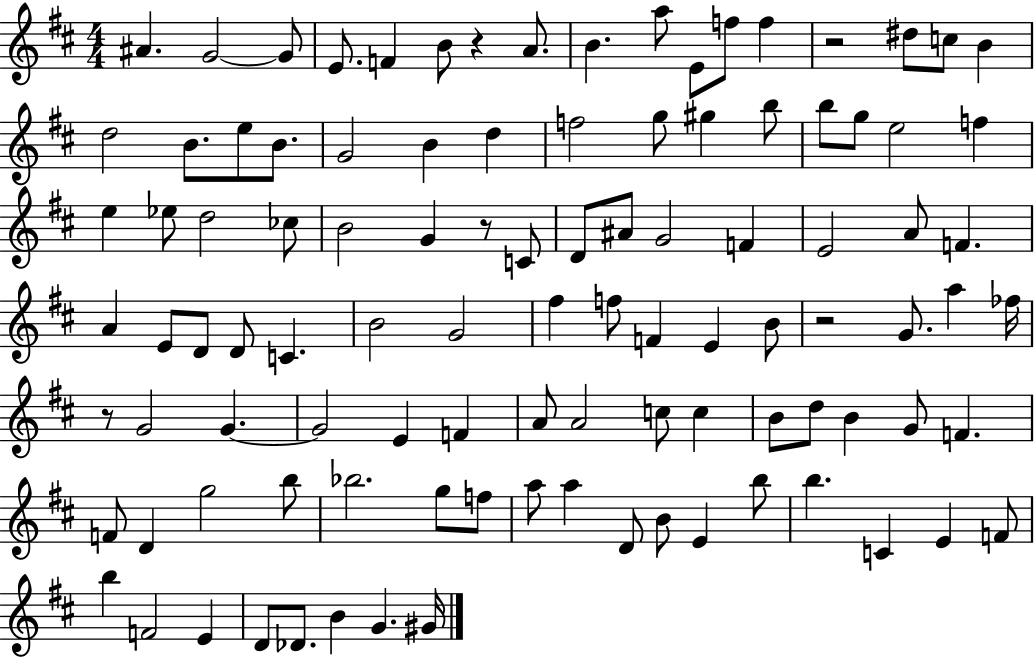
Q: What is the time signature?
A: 4/4